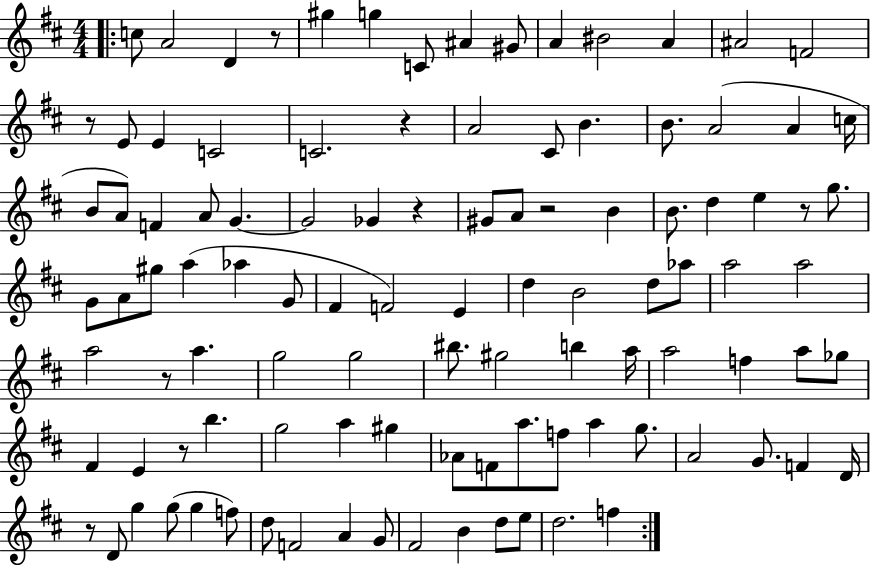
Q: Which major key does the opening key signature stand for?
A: D major